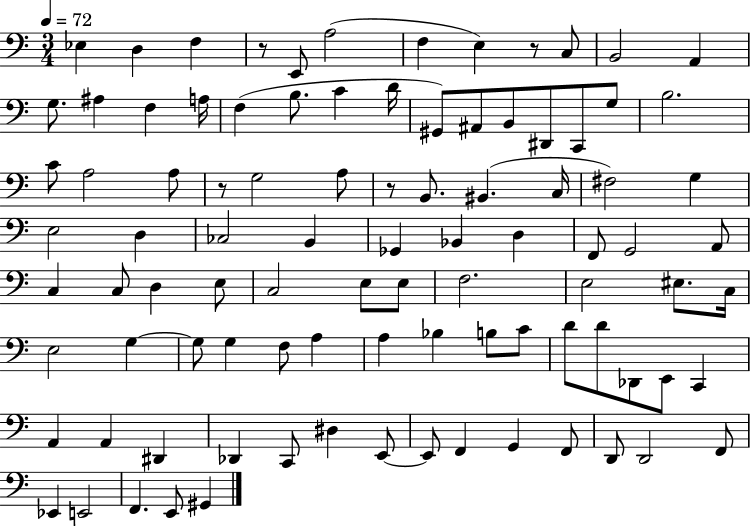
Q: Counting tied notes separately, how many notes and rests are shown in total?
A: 94